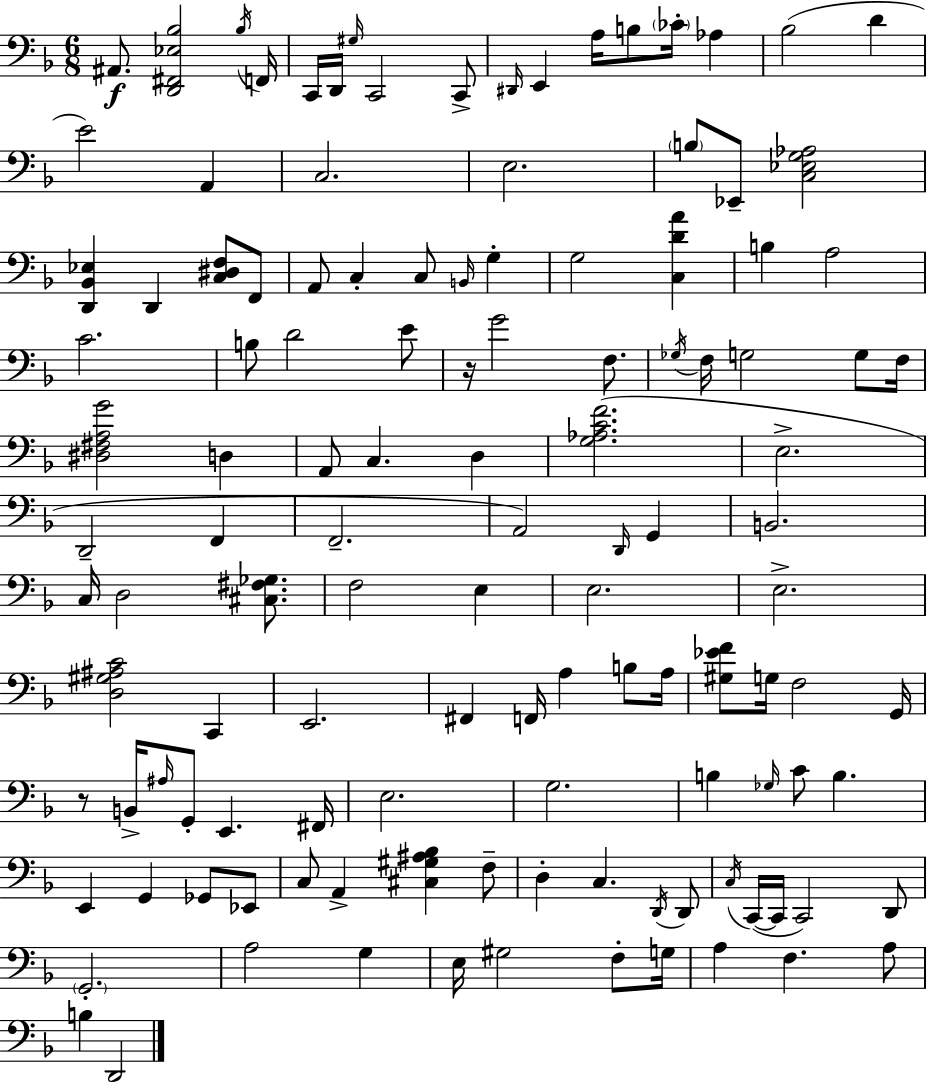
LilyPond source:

{
  \clef bass
  \numericTimeSignature
  \time 6/8
  \key d \minor
  ais,8.\f <d, fis, ees bes>2 \acciaccatura { bes16 } f,16 | c,16 d,16 \grace { gis16 } c,2 c,8-> | \grace { dis,16 } e,4 a16 b8 \parenthesize ces'16-. aes4 | bes2( d'4 | \break e'2) a,4 | c2. | e2. | \parenthesize b8 ees,8-- <c ees g aes>2 | \break <d, bes, ees>4 d,4 <c dis f>8 f,8 | a,8 c4-. c8 \grace { b,16 } g4-. | g2 <c d' a'>4 | b4 a2 | \break c'2. | b8 d'2 e'8 | r16 g'2 f8. | \acciaccatura { ges16 } f16 g2 g8 f16 | \break <dis fis a g'>2 d4 | a,8 c4. d4 | <g aes c' f'>2.( | e2.-> | \break d,2-- f,4 | f,2.-- | a,2) \grace { d,16 } g,4 | b,2. | \break c16 d2 <cis fis ges>8. | f2 e4 | e2. | e2.-> | \break <d gis ais c'>2 c,4 | e,2. | fis,4 f,16 a4 b8 a16 | <gis ees' f'>8 g16 f2 g,16 | \break r8 b,16-> \grace { ais16 } g,8-. e,4. fis,16 | e2. | g2. | b4 \grace { ges16 } c'8 b4. | \break e,4 g,4 ges,8 ees,8 | c8 a,4-> <cis gis ais bes>4 f8-- | d4-. c4. \acciaccatura { d,16 } d,8 | \acciaccatura { c16 } c,16~( c,16 c,2) d,8 | \break \parenthesize g,2.-. | a2 g4 | e16 gis2 f8-. g16 | a4 f4. a8 | \break b4 d,2 | \bar "|."
}